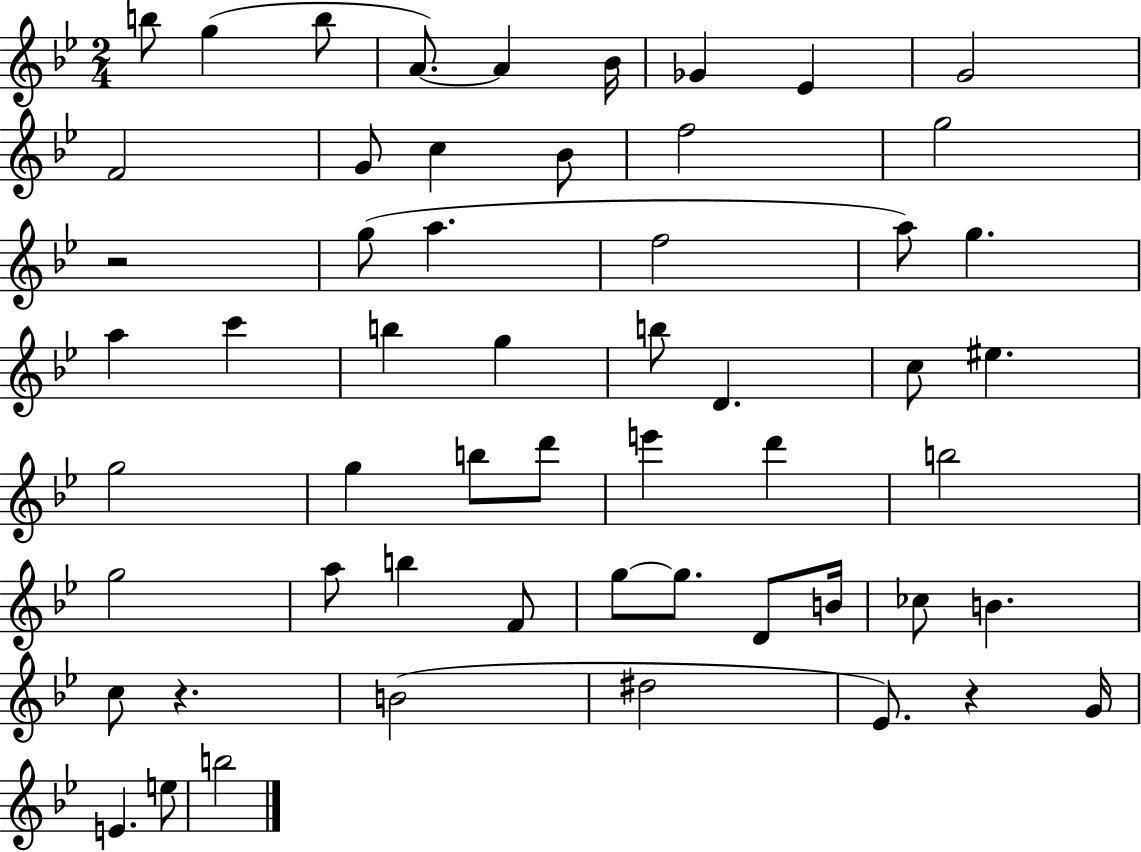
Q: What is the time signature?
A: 2/4